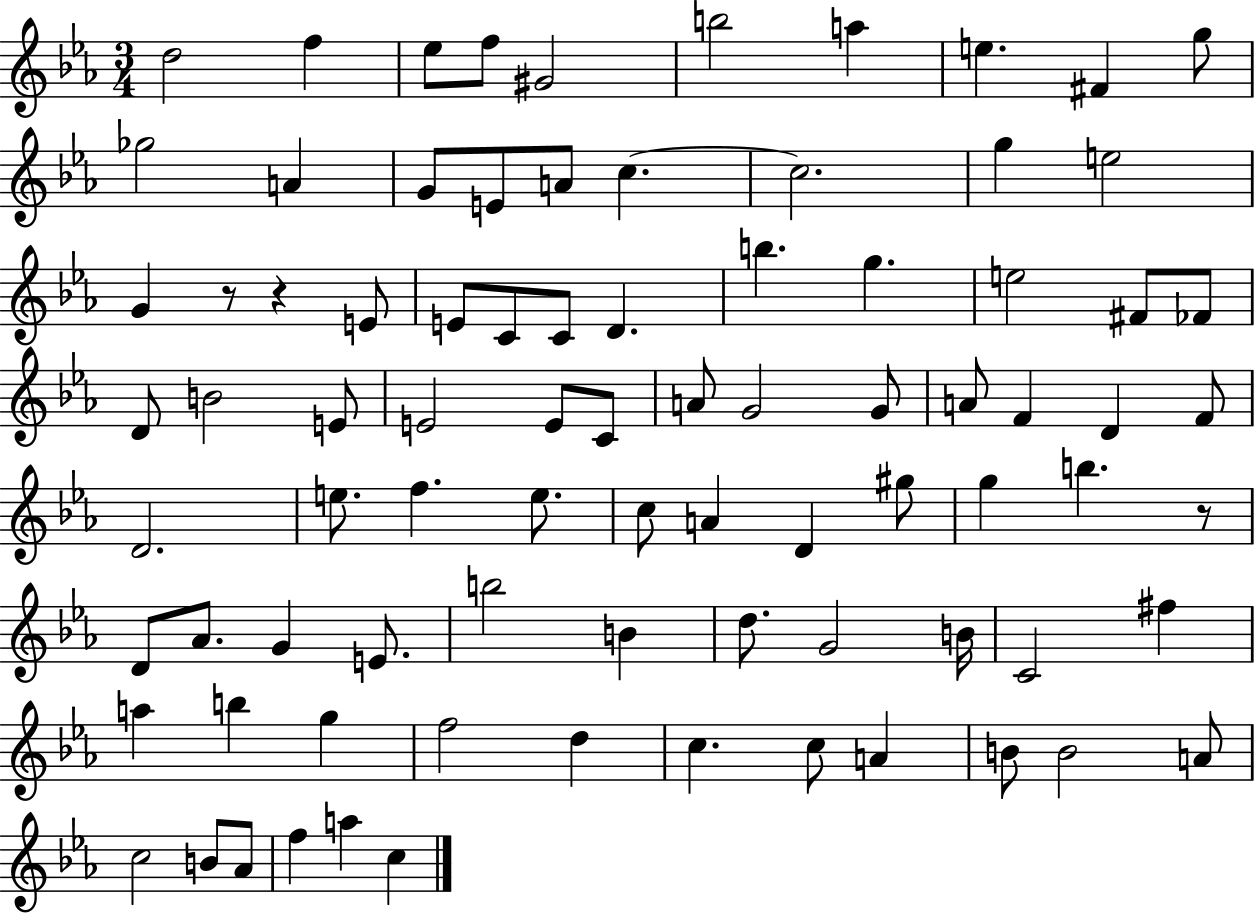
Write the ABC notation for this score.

X:1
T:
M:3/4
L:1/8
K:Eb
d4 f2 | e f ^G4 | =b4 =a2 | =e3 ^F2 g |
_g4 =A2 | G =E =A c3- | c6 | g2 =e4 |
G2 z z2 =E | =E C C D3 | =b3 g3 | =e4 ^F _F |
D =B4 =E | =E4 =E C | =A G4 G | =A F2 D2 F |
D6 | =e3/2 f3 =e3/2 | c =A2 D2 ^g | g2 =b3 z |
D A3/2 G2 =E3/2 | =b4 =B2 | d3/2 G4 =B/2 | C4 ^f2 |
=a2 =b2 g2 | f4 d2 | c3 c =A2 | =B =B4 =A |
c4 =B A | f2 =a2 c2 |]